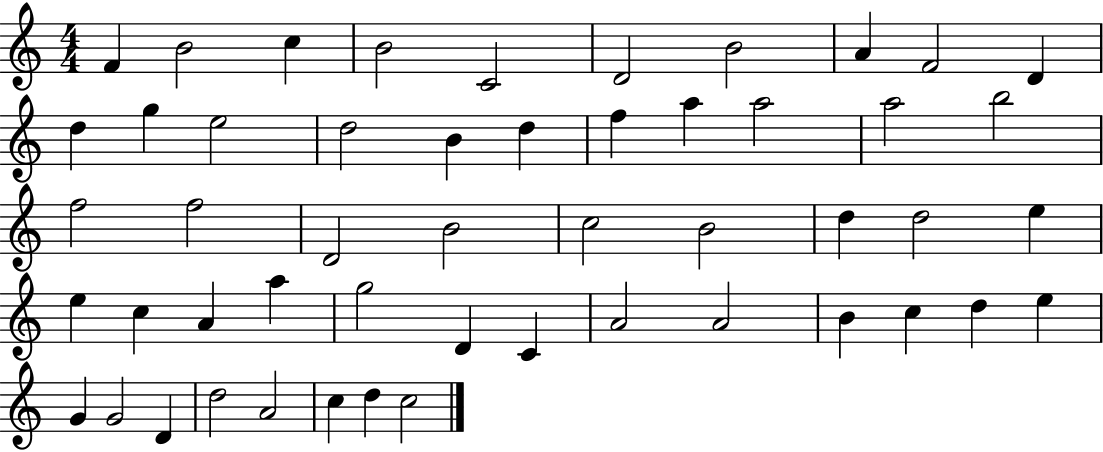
F4/q B4/h C5/q B4/h C4/h D4/h B4/h A4/q F4/h D4/q D5/q G5/q E5/h D5/h B4/q D5/q F5/q A5/q A5/h A5/h B5/h F5/h F5/h D4/h B4/h C5/h B4/h D5/q D5/h E5/q E5/q C5/q A4/q A5/q G5/h D4/q C4/q A4/h A4/h B4/q C5/q D5/q E5/q G4/q G4/h D4/q D5/h A4/h C5/q D5/q C5/h